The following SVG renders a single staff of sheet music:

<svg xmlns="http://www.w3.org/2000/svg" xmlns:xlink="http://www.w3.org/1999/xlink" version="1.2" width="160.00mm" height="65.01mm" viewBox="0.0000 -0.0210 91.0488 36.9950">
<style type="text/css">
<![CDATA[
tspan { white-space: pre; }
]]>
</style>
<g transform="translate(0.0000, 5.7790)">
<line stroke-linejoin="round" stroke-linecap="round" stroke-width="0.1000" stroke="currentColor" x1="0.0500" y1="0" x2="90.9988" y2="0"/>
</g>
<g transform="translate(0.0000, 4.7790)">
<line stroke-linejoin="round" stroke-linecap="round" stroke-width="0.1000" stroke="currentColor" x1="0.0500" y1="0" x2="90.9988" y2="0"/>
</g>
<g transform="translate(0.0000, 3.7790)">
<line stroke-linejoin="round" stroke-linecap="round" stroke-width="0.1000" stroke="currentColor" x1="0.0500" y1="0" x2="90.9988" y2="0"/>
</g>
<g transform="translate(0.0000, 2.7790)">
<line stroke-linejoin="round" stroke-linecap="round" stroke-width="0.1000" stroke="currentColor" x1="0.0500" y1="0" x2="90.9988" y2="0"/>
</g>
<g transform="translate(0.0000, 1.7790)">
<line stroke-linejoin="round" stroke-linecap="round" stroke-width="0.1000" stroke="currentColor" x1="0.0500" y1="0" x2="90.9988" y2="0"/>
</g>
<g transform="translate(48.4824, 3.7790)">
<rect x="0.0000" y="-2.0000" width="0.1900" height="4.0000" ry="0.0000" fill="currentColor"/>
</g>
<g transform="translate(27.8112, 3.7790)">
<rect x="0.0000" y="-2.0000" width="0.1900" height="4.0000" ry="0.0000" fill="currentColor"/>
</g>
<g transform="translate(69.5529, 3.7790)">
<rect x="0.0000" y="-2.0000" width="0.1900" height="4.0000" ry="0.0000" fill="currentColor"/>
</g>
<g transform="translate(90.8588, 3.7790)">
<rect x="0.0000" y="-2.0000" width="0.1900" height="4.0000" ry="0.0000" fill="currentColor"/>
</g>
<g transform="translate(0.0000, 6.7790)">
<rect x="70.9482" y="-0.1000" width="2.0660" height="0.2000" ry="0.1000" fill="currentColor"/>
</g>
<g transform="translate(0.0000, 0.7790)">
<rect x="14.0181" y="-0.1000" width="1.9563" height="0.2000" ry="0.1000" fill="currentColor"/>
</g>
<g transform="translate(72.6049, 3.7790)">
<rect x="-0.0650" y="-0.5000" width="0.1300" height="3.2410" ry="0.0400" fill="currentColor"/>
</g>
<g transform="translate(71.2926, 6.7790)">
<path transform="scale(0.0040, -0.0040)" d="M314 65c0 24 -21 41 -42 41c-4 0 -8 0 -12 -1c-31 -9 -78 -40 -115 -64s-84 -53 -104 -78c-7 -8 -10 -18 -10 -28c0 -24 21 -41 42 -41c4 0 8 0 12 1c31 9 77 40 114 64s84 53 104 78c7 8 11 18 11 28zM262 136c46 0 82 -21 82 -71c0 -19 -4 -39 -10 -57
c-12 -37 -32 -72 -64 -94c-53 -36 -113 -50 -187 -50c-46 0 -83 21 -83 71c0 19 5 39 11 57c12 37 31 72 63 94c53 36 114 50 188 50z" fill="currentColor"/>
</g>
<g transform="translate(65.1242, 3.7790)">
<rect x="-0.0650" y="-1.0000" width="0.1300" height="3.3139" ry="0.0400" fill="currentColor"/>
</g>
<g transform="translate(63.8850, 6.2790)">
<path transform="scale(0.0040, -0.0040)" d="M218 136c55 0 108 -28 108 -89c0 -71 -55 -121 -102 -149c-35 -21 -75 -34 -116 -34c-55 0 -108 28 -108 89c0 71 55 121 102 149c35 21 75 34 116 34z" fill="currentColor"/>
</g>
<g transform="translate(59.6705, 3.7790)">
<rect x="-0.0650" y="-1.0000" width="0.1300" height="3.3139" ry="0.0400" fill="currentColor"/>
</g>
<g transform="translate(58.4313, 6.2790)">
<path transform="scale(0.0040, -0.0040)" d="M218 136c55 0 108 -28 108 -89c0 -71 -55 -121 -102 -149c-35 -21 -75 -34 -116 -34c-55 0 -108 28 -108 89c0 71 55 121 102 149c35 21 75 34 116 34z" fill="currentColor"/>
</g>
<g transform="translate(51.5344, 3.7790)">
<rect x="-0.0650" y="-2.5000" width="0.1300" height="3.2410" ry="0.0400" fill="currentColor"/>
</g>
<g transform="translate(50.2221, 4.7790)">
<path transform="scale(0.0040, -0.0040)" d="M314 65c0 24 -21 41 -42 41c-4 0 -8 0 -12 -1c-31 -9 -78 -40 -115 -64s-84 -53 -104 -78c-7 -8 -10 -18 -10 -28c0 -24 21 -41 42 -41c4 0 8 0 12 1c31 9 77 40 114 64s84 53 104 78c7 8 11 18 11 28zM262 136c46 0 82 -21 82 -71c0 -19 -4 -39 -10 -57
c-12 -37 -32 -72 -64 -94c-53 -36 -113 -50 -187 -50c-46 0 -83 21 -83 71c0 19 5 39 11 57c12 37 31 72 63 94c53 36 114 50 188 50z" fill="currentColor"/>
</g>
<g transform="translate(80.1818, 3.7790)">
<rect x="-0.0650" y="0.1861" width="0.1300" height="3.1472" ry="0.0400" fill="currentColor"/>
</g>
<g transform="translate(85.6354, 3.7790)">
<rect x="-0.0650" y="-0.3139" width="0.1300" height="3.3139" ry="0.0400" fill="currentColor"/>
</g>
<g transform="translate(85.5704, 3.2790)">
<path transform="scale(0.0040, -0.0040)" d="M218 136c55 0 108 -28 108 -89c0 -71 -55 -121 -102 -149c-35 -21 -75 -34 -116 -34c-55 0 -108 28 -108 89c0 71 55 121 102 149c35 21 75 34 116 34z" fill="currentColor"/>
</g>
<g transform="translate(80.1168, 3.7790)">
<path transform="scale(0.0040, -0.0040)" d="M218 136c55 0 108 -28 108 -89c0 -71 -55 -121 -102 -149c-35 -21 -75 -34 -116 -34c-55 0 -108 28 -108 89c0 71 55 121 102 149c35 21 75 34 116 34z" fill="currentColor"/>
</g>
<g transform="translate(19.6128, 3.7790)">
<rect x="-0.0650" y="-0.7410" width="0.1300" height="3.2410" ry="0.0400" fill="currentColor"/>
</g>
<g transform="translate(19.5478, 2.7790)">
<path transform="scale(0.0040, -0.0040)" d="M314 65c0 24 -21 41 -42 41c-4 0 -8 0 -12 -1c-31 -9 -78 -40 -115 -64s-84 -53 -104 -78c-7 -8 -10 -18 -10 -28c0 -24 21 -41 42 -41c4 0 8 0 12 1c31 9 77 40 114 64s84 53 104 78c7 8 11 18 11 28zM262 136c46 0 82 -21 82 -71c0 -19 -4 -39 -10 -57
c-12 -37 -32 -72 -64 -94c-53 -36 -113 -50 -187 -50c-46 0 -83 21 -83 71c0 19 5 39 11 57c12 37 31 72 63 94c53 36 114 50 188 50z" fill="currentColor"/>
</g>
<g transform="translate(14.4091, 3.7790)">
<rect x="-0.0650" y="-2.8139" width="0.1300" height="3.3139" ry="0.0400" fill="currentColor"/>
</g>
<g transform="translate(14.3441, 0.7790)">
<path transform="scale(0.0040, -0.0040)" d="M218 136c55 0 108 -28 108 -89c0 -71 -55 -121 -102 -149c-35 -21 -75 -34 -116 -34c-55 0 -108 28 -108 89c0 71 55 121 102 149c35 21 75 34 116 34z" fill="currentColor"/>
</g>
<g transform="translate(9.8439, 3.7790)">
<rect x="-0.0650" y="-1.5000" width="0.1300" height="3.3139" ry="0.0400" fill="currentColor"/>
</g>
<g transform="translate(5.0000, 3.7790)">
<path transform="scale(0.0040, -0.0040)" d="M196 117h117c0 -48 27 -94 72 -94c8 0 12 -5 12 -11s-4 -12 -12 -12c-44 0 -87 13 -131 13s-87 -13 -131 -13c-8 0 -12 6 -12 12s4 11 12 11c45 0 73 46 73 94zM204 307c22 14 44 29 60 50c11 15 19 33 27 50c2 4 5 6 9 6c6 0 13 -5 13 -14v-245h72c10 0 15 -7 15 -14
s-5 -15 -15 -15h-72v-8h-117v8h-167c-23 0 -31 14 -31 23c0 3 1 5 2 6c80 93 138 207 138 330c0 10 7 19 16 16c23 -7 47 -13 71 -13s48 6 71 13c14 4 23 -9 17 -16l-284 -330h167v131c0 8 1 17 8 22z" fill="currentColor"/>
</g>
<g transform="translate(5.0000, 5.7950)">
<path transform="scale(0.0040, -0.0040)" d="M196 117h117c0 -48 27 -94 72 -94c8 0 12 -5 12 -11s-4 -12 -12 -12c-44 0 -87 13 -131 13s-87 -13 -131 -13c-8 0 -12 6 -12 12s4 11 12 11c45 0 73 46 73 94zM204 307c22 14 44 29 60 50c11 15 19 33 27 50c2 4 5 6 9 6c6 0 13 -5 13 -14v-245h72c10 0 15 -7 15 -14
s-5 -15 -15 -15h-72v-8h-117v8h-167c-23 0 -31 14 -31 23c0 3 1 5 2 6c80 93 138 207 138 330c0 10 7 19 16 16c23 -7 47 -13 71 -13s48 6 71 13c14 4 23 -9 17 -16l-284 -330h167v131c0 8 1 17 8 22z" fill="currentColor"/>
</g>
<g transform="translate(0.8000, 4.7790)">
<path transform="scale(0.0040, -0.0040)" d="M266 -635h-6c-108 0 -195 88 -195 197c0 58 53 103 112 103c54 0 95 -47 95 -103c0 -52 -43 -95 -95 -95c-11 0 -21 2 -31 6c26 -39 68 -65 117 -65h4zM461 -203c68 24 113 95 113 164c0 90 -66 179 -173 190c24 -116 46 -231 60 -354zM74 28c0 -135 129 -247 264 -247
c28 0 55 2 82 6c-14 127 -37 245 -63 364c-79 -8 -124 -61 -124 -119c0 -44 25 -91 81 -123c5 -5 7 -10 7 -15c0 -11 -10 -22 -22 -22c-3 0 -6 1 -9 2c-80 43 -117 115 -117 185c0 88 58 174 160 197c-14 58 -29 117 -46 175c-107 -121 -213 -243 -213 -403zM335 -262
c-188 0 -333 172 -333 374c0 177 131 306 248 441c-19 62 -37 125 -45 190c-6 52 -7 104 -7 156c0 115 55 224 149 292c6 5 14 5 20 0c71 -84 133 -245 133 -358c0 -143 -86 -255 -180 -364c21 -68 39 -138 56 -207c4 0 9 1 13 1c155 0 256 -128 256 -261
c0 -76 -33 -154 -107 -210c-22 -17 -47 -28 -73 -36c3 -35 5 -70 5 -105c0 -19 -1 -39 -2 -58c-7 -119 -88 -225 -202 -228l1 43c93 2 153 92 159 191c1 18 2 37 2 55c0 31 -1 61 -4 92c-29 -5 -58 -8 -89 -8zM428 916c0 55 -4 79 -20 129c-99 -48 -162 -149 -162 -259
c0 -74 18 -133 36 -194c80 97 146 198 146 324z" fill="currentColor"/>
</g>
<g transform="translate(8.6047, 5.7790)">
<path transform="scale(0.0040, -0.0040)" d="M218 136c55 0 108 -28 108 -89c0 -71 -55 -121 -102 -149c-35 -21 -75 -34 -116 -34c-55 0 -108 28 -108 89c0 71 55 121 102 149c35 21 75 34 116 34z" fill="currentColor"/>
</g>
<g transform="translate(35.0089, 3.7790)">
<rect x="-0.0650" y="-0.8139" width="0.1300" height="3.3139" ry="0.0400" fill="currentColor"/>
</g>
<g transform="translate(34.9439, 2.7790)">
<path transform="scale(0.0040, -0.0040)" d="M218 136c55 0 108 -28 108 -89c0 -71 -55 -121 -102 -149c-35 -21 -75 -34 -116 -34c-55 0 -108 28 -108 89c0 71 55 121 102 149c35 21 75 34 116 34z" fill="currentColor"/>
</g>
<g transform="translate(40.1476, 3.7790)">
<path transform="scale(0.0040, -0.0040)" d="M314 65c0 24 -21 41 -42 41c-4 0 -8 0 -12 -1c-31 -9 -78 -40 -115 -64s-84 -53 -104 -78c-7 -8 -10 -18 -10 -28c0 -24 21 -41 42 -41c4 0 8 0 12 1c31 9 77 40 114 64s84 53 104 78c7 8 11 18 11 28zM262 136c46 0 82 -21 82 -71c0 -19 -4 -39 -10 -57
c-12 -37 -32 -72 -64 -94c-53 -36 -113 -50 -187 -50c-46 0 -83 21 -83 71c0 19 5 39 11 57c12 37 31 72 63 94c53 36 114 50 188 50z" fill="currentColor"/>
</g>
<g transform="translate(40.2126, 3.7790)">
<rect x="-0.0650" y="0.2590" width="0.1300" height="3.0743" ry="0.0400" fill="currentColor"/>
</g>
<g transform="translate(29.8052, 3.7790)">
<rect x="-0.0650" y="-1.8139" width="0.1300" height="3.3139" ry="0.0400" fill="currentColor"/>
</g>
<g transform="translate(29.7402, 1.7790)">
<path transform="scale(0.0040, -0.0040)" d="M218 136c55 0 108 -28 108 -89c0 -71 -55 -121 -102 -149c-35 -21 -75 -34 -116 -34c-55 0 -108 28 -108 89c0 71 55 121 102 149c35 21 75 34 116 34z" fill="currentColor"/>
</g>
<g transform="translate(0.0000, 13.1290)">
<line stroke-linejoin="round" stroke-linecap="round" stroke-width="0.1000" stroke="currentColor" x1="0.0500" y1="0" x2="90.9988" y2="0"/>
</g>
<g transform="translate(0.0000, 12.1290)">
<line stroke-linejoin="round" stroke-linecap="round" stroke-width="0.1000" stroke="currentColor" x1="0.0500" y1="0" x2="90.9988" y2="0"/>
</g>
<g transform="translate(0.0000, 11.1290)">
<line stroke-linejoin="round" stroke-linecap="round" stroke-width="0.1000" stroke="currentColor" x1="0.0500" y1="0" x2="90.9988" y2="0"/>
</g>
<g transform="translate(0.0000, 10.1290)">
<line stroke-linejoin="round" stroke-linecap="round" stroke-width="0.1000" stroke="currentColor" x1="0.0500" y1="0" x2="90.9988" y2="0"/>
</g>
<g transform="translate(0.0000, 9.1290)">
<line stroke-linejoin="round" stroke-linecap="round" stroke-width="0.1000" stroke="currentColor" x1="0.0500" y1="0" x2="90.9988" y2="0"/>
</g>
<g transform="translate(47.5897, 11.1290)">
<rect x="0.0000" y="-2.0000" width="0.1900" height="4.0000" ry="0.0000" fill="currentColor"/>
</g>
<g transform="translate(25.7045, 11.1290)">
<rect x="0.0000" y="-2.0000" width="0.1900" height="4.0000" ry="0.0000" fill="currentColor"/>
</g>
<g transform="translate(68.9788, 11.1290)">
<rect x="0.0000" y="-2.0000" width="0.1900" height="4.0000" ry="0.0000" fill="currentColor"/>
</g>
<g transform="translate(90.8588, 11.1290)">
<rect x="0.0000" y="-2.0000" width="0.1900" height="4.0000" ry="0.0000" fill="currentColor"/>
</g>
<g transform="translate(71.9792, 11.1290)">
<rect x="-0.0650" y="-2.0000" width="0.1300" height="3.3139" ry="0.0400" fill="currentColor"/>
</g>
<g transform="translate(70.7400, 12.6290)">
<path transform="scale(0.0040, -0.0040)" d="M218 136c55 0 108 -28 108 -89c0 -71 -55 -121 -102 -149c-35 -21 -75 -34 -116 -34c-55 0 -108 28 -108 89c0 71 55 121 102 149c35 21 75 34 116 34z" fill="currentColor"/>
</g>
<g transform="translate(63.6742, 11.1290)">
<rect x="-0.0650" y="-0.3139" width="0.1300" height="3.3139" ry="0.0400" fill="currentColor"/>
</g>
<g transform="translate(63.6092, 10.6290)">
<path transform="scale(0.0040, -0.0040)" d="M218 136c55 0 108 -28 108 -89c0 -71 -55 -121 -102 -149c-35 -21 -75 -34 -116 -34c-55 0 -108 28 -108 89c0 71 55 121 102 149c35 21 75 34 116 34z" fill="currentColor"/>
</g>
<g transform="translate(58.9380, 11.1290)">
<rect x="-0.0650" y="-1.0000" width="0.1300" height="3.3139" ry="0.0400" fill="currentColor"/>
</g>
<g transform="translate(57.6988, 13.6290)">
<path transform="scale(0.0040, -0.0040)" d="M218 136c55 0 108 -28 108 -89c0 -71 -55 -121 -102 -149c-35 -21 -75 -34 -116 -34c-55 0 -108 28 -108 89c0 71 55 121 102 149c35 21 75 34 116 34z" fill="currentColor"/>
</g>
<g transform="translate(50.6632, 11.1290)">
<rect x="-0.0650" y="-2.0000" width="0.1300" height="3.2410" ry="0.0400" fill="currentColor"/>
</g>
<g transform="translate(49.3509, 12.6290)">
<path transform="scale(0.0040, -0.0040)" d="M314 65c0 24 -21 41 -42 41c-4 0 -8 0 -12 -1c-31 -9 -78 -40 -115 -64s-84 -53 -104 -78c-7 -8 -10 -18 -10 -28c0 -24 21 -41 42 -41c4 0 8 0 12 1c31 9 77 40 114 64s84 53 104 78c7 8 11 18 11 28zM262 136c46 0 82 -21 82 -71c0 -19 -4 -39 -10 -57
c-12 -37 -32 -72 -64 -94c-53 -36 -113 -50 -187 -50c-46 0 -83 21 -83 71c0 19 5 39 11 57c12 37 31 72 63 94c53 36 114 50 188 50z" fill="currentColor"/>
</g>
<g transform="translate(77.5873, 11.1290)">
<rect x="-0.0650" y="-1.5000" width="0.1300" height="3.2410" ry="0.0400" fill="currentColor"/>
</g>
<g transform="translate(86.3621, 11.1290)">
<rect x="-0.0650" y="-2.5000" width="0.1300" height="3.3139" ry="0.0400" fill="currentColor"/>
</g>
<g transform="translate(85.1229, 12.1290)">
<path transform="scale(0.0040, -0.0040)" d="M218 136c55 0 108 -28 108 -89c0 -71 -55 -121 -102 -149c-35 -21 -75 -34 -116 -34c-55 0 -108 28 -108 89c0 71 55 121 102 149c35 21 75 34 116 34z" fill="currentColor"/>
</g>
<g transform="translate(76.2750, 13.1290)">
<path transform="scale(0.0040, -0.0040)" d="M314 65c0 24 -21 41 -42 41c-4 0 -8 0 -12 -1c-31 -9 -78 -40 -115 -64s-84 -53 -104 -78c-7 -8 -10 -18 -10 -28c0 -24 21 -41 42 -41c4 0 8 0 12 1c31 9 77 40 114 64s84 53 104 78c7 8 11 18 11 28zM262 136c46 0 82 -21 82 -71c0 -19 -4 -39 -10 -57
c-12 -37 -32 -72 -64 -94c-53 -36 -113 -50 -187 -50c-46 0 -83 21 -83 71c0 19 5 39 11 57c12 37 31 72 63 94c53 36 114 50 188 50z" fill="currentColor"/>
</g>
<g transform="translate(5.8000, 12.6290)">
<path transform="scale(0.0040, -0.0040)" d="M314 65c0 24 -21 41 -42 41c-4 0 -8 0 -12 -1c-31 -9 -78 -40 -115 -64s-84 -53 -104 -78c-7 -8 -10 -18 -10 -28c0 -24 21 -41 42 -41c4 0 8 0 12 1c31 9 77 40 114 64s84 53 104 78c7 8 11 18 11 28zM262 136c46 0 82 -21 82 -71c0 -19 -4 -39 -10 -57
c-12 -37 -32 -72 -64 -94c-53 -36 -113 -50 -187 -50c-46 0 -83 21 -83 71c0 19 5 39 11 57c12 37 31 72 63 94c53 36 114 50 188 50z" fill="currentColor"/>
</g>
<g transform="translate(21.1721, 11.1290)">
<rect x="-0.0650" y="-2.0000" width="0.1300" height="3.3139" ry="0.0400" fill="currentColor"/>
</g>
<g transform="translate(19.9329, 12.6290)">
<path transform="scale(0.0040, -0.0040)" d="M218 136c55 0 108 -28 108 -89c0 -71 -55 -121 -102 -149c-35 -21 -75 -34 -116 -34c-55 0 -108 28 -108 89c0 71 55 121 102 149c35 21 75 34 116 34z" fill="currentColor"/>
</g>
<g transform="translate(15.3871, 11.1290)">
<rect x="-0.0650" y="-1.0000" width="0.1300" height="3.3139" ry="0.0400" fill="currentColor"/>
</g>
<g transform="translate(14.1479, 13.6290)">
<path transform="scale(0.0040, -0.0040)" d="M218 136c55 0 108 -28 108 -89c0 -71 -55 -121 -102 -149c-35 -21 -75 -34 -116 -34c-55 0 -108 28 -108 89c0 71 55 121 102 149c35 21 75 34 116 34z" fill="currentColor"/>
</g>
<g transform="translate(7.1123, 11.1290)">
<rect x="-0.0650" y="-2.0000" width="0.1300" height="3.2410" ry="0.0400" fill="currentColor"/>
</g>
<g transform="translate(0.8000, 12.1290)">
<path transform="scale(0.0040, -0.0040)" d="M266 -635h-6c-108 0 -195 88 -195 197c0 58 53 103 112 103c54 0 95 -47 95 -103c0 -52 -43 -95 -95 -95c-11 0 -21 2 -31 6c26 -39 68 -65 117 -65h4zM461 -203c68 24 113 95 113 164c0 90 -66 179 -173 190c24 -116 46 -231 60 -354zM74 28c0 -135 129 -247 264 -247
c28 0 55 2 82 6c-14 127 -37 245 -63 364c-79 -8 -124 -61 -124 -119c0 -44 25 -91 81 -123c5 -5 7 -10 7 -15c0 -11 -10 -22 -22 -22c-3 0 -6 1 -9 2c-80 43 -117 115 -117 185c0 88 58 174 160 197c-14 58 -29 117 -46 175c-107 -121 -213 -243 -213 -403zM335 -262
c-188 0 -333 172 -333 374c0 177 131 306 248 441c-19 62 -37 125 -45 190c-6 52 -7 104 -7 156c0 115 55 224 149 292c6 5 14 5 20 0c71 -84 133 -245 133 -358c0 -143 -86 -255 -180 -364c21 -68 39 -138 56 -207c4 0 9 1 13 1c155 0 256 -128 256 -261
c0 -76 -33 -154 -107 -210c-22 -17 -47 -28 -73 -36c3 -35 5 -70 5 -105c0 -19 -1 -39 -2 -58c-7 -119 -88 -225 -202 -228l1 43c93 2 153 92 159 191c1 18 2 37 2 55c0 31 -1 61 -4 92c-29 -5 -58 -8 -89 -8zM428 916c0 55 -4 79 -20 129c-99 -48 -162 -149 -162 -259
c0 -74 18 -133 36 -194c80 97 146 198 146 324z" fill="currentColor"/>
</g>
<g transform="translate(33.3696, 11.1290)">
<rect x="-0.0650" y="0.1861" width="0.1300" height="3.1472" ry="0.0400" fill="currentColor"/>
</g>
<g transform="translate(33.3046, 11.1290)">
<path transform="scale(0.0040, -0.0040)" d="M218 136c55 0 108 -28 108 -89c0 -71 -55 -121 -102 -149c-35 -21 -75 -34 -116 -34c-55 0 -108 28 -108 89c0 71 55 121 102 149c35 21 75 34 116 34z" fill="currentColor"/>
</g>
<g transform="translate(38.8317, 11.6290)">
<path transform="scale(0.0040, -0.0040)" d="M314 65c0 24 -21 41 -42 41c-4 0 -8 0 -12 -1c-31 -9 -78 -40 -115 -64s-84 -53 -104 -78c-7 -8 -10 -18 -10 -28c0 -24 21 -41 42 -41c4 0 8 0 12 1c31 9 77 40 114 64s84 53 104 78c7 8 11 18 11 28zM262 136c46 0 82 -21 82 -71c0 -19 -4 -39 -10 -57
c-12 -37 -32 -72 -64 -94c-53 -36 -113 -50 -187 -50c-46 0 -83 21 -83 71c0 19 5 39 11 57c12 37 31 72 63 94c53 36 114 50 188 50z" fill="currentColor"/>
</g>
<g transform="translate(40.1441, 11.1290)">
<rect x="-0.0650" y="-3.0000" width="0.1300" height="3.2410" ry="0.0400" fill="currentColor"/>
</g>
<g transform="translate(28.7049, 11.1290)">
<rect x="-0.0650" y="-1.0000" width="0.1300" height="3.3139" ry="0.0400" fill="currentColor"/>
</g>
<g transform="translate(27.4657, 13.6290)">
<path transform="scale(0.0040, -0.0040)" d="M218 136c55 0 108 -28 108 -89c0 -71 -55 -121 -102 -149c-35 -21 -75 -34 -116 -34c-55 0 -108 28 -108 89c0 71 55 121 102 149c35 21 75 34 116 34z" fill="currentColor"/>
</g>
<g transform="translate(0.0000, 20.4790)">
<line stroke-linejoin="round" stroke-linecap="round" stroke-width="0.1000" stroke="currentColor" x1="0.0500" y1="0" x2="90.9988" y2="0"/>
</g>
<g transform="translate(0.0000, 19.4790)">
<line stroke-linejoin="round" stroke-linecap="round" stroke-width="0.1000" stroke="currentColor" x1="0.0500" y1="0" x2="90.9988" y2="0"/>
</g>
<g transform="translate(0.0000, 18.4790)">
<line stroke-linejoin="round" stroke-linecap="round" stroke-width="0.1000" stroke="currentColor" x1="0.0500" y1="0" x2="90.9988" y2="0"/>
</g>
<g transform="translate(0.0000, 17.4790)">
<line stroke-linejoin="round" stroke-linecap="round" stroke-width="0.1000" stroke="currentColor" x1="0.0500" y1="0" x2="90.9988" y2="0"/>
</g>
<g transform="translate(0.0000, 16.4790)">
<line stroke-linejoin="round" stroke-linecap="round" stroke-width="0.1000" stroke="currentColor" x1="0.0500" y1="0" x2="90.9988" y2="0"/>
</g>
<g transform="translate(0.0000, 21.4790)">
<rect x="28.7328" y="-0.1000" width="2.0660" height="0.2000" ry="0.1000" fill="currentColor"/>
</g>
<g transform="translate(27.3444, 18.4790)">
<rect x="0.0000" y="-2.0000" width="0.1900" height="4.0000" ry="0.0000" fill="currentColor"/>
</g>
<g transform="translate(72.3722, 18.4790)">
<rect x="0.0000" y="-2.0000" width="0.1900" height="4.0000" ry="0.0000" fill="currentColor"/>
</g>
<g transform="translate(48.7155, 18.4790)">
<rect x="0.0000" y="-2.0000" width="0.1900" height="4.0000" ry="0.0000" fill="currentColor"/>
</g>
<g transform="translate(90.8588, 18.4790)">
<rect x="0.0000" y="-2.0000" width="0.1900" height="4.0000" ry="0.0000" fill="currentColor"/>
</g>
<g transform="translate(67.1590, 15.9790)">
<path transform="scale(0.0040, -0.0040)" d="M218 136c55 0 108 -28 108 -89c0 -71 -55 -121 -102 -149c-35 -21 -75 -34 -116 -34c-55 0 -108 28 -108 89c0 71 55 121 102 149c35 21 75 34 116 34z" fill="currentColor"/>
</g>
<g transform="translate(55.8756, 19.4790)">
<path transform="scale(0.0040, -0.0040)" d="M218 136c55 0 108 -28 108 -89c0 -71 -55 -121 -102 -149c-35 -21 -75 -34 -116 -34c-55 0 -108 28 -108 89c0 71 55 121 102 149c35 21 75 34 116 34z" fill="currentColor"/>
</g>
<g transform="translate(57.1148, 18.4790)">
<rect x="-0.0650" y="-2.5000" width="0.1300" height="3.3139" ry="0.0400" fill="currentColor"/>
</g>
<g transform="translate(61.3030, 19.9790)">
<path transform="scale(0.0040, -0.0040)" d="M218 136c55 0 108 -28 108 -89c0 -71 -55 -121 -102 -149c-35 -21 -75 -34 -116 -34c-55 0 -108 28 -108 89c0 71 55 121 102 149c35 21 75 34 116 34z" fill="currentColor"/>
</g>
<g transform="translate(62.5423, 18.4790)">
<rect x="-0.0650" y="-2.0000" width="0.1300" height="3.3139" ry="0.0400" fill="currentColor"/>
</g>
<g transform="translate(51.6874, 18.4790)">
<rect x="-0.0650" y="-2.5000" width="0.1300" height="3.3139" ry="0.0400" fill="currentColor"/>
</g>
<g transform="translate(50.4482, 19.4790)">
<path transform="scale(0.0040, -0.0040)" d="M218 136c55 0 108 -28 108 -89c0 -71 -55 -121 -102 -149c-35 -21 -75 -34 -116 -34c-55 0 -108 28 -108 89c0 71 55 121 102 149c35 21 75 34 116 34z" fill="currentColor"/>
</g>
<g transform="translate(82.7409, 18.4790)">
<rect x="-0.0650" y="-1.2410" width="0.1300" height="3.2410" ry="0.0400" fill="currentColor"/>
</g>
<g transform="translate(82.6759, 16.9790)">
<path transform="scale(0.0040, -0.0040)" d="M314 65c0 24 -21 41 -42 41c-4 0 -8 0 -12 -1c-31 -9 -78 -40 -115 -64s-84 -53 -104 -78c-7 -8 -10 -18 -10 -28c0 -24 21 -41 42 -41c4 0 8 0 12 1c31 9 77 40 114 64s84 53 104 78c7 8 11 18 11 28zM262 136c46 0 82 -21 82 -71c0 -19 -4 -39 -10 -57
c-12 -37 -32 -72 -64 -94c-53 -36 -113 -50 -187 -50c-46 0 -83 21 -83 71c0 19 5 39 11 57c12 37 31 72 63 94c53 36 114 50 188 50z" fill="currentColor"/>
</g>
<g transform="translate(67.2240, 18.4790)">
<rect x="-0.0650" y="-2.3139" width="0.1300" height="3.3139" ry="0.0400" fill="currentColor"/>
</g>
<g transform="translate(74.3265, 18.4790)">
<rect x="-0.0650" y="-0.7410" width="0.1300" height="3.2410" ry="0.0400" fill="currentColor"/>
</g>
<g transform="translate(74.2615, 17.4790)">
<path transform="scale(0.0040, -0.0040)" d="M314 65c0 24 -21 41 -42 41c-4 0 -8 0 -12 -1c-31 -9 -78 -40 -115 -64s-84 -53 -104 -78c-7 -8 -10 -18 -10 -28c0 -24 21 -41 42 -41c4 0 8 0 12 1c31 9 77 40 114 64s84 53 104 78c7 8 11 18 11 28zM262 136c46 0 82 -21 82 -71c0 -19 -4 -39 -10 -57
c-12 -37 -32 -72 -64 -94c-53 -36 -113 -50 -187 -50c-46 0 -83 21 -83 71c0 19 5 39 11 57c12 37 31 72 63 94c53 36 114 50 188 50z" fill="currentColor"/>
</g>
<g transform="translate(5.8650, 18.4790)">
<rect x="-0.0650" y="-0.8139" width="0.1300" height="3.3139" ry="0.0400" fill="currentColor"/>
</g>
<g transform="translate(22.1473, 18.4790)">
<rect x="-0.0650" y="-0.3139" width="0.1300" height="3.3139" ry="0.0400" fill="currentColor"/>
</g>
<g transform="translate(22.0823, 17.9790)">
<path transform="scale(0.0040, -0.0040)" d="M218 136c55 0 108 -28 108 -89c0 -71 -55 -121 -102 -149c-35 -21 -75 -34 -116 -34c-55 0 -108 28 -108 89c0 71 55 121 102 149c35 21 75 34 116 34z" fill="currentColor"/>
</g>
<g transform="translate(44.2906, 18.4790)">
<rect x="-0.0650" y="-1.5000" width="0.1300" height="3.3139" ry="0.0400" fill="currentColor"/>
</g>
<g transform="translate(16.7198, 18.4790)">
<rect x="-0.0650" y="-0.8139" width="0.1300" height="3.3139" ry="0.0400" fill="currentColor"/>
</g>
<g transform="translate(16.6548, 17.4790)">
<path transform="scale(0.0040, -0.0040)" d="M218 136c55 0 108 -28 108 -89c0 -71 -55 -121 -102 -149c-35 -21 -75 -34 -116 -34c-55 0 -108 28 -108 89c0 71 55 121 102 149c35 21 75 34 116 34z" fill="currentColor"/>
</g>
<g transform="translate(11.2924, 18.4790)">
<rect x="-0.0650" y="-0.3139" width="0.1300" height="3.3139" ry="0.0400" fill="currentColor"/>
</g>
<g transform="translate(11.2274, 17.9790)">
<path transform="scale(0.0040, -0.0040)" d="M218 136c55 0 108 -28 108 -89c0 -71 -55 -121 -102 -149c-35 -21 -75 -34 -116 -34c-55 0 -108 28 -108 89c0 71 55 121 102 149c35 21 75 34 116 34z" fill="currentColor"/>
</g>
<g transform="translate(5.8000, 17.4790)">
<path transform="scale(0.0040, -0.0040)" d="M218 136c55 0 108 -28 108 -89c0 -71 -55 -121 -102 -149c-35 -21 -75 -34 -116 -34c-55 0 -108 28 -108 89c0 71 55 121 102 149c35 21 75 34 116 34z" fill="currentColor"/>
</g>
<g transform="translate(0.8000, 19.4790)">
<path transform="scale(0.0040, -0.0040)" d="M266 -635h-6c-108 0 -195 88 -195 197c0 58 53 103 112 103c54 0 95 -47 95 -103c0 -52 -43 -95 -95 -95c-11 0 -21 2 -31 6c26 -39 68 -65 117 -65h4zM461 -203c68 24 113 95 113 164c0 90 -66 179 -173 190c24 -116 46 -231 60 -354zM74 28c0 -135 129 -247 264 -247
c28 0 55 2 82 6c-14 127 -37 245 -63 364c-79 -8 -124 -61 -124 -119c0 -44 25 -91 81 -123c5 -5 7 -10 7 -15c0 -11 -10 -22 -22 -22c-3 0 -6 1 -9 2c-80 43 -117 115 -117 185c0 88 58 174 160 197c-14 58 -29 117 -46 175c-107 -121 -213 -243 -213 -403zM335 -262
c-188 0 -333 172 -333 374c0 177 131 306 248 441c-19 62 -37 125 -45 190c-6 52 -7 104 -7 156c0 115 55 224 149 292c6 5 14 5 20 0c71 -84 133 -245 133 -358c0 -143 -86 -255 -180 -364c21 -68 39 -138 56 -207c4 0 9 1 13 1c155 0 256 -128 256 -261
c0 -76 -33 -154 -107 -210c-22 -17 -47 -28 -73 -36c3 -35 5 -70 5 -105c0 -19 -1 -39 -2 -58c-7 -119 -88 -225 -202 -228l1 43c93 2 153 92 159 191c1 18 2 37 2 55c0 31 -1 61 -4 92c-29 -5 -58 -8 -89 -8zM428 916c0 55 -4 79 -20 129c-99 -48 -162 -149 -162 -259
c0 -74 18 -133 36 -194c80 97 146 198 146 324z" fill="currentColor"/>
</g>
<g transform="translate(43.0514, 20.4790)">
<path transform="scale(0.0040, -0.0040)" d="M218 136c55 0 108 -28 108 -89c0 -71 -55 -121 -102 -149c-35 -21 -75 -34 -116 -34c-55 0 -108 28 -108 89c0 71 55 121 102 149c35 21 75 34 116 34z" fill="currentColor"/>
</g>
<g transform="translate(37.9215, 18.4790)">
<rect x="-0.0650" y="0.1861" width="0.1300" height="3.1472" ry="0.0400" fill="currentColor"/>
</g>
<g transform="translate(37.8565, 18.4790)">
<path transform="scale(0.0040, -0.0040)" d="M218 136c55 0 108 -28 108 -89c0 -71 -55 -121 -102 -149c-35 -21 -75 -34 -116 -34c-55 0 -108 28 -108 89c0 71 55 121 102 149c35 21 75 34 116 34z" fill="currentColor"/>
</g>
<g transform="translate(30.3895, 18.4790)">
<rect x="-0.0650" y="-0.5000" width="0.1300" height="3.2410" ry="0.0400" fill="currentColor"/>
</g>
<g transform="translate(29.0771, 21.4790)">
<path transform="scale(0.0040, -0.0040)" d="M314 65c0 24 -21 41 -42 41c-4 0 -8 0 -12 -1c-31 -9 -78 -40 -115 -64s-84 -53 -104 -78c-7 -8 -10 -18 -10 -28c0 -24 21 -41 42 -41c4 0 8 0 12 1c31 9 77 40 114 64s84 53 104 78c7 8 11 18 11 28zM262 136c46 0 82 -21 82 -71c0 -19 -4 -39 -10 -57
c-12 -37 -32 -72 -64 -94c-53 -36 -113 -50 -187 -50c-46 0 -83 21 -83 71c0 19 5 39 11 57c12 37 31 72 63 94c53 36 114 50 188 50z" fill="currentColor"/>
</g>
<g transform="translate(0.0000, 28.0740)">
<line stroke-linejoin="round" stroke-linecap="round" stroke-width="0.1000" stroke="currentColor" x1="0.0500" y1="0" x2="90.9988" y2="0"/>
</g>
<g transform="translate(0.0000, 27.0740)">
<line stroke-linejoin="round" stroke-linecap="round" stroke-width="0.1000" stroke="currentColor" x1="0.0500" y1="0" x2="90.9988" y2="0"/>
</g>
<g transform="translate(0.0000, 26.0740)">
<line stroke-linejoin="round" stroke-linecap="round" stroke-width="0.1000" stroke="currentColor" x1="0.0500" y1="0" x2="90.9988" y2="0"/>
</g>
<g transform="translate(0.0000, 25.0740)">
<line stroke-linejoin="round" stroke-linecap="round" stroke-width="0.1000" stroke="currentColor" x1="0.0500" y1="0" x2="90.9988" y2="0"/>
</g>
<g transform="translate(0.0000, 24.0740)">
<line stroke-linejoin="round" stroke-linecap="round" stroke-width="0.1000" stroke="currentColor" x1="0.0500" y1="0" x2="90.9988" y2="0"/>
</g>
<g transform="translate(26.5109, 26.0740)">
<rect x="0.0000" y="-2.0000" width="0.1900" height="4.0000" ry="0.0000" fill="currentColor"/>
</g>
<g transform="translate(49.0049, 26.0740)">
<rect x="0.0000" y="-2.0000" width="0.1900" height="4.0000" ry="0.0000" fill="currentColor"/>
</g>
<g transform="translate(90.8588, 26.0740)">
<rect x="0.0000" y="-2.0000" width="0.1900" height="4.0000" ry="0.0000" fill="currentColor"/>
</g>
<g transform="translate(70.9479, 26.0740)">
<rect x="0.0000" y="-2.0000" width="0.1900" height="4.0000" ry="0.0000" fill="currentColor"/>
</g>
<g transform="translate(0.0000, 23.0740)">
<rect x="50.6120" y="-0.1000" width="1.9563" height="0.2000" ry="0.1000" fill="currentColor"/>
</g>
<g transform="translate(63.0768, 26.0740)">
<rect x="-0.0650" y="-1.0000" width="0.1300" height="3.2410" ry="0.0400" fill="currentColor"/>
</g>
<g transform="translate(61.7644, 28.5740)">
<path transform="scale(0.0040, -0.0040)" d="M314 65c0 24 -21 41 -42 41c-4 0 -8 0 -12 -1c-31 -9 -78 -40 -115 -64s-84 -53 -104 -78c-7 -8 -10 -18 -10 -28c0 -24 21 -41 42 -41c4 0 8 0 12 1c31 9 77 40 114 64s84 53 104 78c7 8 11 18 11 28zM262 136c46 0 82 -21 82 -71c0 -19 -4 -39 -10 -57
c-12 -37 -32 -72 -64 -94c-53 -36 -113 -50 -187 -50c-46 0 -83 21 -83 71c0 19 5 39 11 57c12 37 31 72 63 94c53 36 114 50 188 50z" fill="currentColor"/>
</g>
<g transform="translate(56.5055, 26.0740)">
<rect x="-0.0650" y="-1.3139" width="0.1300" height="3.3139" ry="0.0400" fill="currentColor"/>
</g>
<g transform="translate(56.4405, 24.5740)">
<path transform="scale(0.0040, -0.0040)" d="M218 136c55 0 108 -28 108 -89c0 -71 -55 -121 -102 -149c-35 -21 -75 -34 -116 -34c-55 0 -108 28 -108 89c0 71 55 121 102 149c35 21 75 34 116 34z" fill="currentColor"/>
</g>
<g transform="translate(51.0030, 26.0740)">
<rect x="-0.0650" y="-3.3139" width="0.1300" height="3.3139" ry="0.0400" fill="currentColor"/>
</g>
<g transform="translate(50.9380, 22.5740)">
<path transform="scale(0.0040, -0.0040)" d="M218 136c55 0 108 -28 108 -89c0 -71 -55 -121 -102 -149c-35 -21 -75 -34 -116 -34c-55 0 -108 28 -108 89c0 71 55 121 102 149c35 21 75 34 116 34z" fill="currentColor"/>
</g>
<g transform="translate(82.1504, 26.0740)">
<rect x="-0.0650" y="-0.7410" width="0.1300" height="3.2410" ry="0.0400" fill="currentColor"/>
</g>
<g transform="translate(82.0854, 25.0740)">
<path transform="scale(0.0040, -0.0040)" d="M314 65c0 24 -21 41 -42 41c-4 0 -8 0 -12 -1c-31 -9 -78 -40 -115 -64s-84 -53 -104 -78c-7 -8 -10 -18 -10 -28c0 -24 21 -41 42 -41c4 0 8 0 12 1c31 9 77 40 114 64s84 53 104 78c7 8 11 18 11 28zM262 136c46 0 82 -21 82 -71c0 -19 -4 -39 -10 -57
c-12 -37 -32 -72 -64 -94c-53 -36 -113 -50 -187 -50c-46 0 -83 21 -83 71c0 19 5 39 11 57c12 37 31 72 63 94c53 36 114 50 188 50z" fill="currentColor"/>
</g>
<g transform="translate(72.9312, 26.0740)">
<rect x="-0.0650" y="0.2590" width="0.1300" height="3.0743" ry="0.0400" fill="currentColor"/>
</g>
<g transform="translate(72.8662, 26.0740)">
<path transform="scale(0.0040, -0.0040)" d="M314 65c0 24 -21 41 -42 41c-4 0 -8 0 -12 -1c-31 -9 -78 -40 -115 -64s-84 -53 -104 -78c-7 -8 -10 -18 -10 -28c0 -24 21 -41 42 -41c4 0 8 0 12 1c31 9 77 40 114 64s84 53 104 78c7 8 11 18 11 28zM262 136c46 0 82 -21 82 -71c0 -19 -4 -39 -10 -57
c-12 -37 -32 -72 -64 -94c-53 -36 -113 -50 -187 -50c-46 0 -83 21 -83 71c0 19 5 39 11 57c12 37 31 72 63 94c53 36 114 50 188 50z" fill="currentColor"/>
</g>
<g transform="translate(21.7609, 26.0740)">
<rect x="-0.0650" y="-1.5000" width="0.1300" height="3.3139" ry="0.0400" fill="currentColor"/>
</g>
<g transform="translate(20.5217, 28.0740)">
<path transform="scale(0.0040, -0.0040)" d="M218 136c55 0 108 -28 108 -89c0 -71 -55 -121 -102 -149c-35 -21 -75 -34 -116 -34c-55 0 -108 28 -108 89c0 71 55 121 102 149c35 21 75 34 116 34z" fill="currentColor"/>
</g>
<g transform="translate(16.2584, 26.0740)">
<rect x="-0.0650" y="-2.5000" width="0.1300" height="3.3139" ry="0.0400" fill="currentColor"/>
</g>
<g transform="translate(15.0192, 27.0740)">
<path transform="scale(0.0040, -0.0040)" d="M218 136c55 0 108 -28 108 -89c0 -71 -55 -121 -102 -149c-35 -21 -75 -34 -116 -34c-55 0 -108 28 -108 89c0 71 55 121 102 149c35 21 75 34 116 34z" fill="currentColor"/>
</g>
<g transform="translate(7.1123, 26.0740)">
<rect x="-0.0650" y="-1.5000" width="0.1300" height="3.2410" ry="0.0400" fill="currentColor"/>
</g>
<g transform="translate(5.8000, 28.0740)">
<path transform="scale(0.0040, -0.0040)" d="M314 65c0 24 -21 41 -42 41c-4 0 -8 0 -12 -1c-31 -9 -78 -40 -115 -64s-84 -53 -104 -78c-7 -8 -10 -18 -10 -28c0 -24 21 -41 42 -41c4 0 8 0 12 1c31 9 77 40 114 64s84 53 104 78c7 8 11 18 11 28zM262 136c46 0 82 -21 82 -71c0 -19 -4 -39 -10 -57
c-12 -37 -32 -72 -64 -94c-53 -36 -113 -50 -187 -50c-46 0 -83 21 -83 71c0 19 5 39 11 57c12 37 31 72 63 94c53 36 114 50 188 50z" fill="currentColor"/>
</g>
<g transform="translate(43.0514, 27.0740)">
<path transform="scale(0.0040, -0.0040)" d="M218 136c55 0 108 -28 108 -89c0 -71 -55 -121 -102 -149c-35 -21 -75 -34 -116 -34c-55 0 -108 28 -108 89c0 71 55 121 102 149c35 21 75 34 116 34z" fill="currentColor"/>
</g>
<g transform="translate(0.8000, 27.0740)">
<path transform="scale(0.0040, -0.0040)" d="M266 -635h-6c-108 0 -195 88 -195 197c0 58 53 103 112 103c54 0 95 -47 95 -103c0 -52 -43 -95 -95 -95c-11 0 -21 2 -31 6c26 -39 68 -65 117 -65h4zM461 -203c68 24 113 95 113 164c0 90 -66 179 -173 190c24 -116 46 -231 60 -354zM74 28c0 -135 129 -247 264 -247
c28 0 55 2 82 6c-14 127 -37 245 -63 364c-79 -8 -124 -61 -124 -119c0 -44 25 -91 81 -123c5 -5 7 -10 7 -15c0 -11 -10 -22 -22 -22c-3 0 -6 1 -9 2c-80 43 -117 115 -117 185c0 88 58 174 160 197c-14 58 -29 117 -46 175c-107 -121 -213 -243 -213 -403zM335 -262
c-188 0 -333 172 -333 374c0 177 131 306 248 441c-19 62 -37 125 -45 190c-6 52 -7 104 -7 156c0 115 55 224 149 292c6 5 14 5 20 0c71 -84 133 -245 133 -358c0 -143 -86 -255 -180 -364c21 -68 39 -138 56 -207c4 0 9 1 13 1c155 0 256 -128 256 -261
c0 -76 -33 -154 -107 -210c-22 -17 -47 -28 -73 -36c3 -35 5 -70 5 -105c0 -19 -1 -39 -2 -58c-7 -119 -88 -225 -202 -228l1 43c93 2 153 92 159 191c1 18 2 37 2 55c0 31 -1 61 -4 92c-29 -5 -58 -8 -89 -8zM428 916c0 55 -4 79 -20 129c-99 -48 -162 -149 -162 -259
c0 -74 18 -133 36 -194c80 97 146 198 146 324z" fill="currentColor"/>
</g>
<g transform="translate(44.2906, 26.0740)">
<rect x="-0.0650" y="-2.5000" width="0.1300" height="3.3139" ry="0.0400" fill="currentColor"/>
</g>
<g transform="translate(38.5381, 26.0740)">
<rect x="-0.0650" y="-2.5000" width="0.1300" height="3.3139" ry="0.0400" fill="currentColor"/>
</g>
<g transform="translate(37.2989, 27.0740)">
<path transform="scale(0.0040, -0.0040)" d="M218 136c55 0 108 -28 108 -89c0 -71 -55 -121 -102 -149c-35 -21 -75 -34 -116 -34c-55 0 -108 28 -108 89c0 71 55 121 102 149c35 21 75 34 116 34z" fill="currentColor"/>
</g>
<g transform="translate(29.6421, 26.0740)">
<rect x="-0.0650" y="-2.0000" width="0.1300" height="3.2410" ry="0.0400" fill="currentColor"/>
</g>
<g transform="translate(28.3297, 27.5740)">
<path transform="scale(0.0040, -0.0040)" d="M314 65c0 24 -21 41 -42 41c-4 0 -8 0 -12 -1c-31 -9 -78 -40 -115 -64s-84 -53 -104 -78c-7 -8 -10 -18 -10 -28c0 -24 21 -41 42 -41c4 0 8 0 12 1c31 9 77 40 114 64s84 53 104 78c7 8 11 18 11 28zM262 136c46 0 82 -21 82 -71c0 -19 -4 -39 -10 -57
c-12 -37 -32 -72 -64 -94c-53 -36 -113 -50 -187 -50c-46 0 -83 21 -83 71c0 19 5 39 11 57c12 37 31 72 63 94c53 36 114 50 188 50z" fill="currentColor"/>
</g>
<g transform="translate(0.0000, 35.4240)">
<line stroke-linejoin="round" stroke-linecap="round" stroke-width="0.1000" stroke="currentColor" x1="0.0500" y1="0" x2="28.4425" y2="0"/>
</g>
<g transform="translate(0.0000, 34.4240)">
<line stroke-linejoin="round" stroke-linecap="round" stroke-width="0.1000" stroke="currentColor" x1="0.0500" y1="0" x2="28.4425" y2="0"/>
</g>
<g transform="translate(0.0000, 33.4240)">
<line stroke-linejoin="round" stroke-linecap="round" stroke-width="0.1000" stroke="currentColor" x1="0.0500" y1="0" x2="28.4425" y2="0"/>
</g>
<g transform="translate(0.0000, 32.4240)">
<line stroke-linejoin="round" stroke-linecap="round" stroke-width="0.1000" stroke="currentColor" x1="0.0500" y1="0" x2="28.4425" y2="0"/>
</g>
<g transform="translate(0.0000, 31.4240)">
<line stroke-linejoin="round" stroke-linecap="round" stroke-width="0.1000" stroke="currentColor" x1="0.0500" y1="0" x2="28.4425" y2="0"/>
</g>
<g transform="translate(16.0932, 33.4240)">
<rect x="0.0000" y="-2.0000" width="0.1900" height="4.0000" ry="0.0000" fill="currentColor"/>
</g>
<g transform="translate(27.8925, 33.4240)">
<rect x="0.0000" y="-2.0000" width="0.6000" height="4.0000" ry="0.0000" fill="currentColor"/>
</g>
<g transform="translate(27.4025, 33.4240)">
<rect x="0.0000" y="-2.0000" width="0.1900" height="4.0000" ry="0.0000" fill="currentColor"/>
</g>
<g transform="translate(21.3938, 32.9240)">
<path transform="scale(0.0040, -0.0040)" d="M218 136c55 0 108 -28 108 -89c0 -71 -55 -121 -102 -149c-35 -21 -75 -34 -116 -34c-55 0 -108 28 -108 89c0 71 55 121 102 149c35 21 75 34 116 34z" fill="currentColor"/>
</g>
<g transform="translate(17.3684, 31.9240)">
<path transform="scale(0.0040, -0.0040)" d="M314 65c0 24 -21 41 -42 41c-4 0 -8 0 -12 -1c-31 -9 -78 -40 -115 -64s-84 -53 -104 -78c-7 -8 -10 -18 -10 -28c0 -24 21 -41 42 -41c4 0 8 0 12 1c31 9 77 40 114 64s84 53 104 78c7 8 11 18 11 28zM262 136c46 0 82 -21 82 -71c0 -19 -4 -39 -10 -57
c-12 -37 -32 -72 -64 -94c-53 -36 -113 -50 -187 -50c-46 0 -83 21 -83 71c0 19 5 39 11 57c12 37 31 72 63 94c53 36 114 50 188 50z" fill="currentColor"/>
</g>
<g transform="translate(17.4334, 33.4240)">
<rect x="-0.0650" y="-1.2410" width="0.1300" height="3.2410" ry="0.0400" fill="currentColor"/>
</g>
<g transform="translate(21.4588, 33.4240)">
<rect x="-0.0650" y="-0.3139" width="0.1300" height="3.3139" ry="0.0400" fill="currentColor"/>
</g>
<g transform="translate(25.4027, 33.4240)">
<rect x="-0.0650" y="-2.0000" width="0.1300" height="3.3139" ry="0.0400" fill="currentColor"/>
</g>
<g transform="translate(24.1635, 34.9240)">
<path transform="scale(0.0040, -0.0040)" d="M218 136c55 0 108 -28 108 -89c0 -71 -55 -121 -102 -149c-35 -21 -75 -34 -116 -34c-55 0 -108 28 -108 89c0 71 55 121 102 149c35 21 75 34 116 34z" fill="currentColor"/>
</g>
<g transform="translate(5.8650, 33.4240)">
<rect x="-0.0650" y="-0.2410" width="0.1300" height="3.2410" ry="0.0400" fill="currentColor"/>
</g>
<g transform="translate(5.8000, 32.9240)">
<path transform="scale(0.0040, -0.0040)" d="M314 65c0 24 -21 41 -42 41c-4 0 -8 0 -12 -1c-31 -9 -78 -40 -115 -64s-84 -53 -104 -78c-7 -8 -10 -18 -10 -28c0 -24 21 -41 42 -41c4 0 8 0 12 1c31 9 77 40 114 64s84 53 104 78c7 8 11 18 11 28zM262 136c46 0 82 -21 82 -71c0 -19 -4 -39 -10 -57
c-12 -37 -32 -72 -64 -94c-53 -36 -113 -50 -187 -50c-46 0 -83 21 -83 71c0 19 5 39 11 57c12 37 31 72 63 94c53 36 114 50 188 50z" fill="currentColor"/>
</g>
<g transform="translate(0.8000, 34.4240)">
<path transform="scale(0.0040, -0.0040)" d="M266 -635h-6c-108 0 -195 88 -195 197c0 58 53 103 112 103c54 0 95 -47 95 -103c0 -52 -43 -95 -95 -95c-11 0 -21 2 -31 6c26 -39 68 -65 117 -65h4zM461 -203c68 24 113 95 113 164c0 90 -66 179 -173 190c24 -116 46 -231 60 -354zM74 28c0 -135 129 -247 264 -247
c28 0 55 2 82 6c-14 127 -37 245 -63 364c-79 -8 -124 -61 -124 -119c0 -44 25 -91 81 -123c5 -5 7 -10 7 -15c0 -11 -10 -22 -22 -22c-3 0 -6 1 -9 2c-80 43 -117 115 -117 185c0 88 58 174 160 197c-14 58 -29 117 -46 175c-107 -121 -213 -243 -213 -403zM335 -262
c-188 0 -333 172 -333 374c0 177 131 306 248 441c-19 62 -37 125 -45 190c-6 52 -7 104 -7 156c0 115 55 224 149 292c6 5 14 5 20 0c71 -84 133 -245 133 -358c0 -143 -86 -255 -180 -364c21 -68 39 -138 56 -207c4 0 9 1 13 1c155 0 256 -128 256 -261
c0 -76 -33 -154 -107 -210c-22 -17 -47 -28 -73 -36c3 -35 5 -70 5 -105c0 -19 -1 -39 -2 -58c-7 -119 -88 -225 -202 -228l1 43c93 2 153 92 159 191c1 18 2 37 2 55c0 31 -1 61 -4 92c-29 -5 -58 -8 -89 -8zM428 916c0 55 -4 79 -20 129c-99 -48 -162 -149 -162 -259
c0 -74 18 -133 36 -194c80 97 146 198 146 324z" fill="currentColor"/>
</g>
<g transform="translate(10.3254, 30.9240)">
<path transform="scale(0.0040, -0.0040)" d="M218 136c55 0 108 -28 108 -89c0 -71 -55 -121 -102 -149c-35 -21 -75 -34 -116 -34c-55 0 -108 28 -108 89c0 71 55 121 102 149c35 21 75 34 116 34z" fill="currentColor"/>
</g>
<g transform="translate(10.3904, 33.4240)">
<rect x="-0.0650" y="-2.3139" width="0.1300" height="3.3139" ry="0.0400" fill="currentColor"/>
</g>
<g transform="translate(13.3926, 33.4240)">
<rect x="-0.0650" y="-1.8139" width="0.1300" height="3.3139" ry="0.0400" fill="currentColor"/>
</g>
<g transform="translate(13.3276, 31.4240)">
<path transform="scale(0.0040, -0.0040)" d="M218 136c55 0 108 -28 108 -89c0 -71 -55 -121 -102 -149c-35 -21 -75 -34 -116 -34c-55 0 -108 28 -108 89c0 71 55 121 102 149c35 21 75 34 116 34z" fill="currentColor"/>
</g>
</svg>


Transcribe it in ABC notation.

X:1
T:
M:4/4
L:1/8
K:C
E2 a2 d4 | f2 d2 B4 | G4 D2 D2 | C4 B2 c2 |
F4 D2 F2 | D2 B2 A4 | F4 D2 c2 | F2 E4 G2 |
d2 c2 d2 c2 | C4 B2 E2 | G2 G2 F2 g2 | d4 e4 |
E4 G2 E2 | F4 G2 G2 | b2 e2 D4 | B4 d4 |
c4 g2 f2 | e4 c2 F2 |]